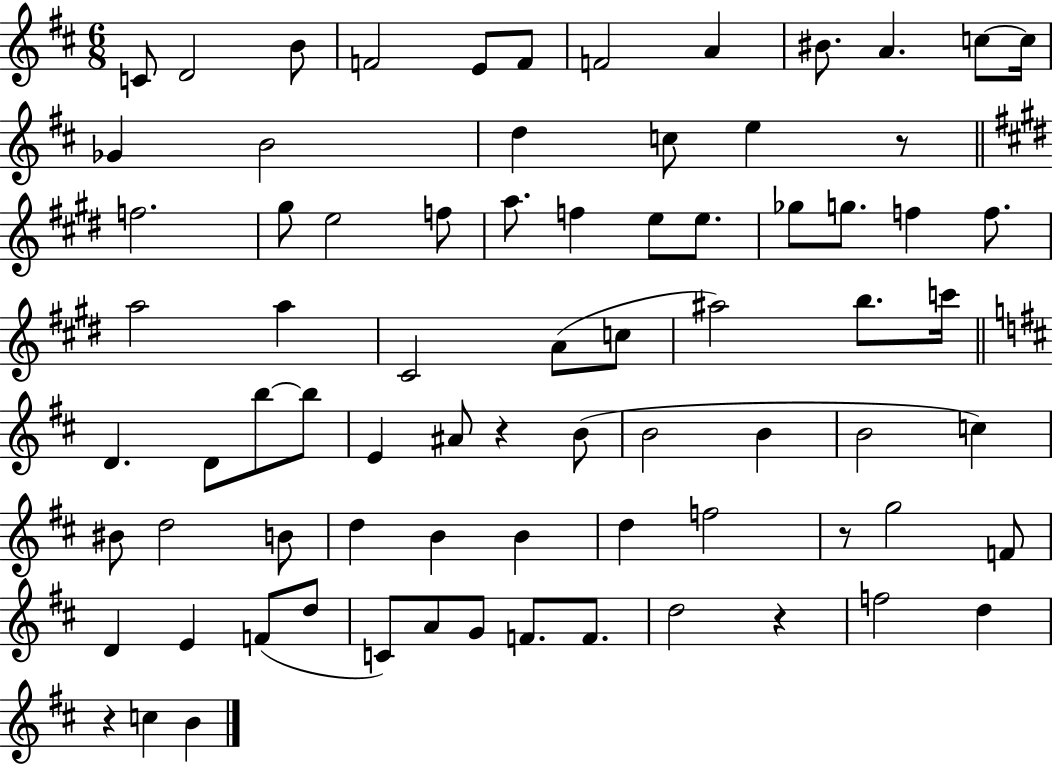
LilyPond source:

{
  \clef treble
  \numericTimeSignature
  \time 6/8
  \key d \major
  c'8 d'2 b'8 | f'2 e'8 f'8 | f'2 a'4 | bis'8. a'4. c''8~ c''16 | \break ges'4 b'2 | d''4 c''8 e''4 r8 | \bar "||" \break \key e \major f''2. | gis''8 e''2 f''8 | a''8. f''4 e''8 e''8. | ges''8 g''8. f''4 f''8. | \break a''2 a''4 | cis'2 a'8( c''8 | ais''2) b''8. c'''16 | \bar "||" \break \key b \minor d'4. d'8 b''8~ b''8 | e'4 ais'8 r4 b'8( | b'2 b'4 | b'2 c''4) | \break bis'8 d''2 b'8 | d''4 b'4 b'4 | d''4 f''2 | r8 g''2 f'8 | \break d'4 e'4 f'8( d''8 | c'8) a'8 g'8 f'8. f'8. | d''2 r4 | f''2 d''4 | \break r4 c''4 b'4 | \bar "|."
}